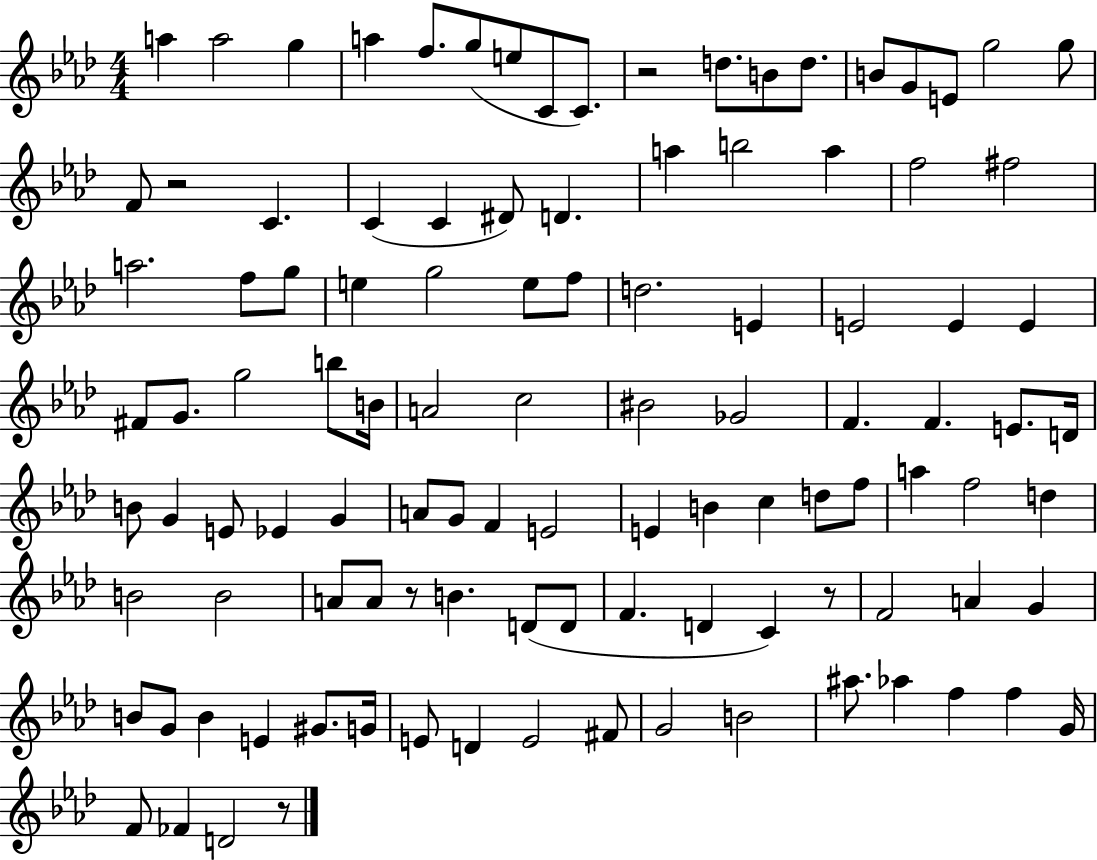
{
  \clef treble
  \numericTimeSignature
  \time 4/4
  \key aes \major
  a''4 a''2 g''4 | a''4 f''8. g''8( e''8 c'8 c'8.) | r2 d''8. b'8 d''8. | b'8 g'8 e'8 g''2 g''8 | \break f'8 r2 c'4. | c'4( c'4 dis'8) d'4. | a''4 b''2 a''4 | f''2 fis''2 | \break a''2. f''8 g''8 | e''4 g''2 e''8 f''8 | d''2. e'4 | e'2 e'4 e'4 | \break fis'8 g'8. g''2 b''8 b'16 | a'2 c''2 | bis'2 ges'2 | f'4. f'4. e'8. d'16 | \break b'8 g'4 e'8 ees'4 g'4 | a'8 g'8 f'4 e'2 | e'4 b'4 c''4 d''8 f''8 | a''4 f''2 d''4 | \break b'2 b'2 | a'8 a'8 r8 b'4. d'8( d'8 | f'4. d'4 c'4) r8 | f'2 a'4 g'4 | \break b'8 g'8 b'4 e'4 gis'8. g'16 | e'8 d'4 e'2 fis'8 | g'2 b'2 | ais''8. aes''4 f''4 f''4 g'16 | \break f'8 fes'4 d'2 r8 | \bar "|."
}